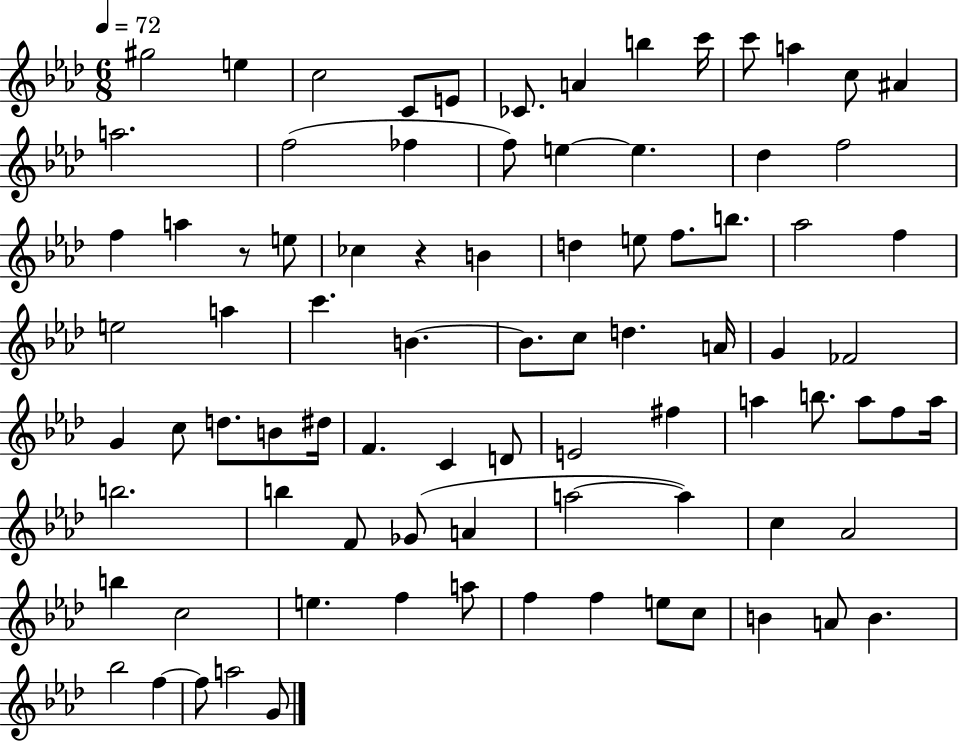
{
  \clef treble
  \numericTimeSignature
  \time 6/8
  \key aes \major
  \tempo 4 = 72
  gis''2 e''4 | c''2 c'8 e'8 | ces'8. a'4 b''4 c'''16 | c'''8 a''4 c''8 ais'4 | \break a''2. | f''2( fes''4 | f''8) e''4~ e''4. | des''4 f''2 | \break f''4 a''4 r8 e''8 | ces''4 r4 b'4 | d''4 e''8 f''8. b''8. | aes''2 f''4 | \break e''2 a''4 | c'''4. b'4.~ | b'8. c''8 d''4. a'16 | g'4 fes'2 | \break g'4 c''8 d''8. b'8 dis''16 | f'4. c'4 d'8 | e'2 fis''4 | a''4 b''8. a''8 f''8 a''16 | \break b''2. | b''4 f'8 ges'8( a'4 | a''2~ a''4) | c''4 aes'2 | \break b''4 c''2 | e''4. f''4 a''8 | f''4 f''4 e''8 c''8 | b'4 a'8 b'4. | \break bes''2 f''4~ | f''8 a''2 g'8 | \bar "|."
}